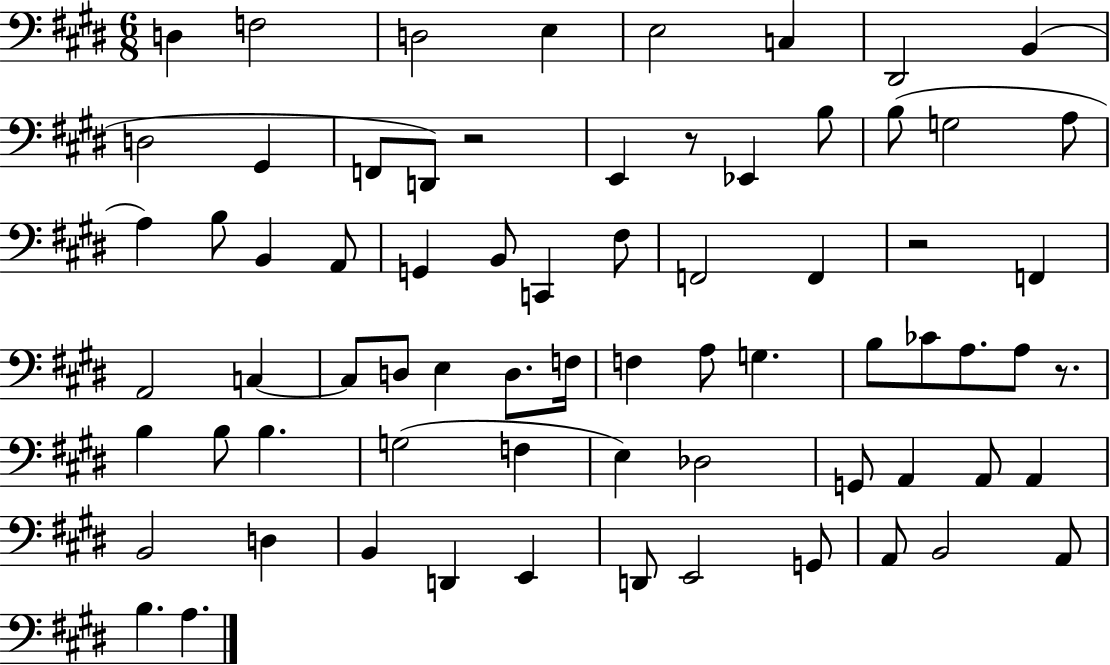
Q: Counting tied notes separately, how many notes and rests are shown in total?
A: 71